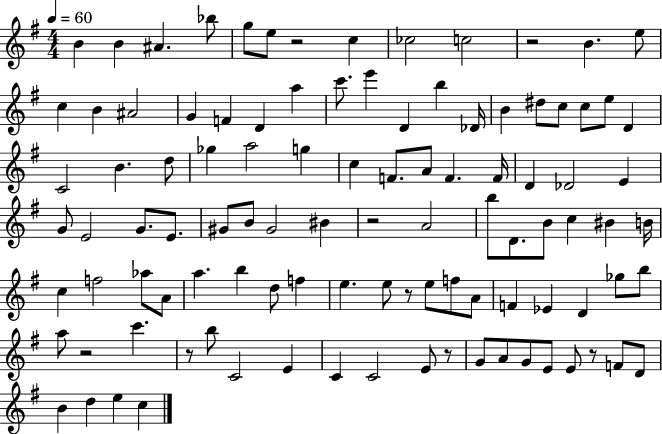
B4/q B4/q A#4/q. Bb5/e G5/e E5/e R/h C5/q Cb5/h C5/h R/h B4/q. E5/e C5/q B4/q A#4/h G4/q F4/q D4/q A5/q C6/e. E6/q D4/q B5/q Db4/s B4/q D#5/e C5/e C5/e E5/e D4/q C4/h B4/q. D5/e Gb5/q A5/h G5/q C5/q F4/e. A4/e F4/q. F4/s D4/q Db4/h E4/q G4/e E4/h G4/e. E4/e. G#4/e B4/e G#4/h B#4/q R/h A4/h B5/e D4/e. B4/e C5/q B#4/q B4/s C5/q F5/h Ab5/e A4/e A5/q. B5/q D5/e F5/q E5/q. E5/e R/e E5/e F5/e A4/e F4/q Eb4/q D4/q Gb5/e B5/e A5/e R/h C6/q. R/e B5/e C4/h E4/q C4/q C4/h E4/e R/e G4/e A4/e G4/e E4/e E4/e R/e F4/e D4/e B4/q D5/q E5/q C5/q